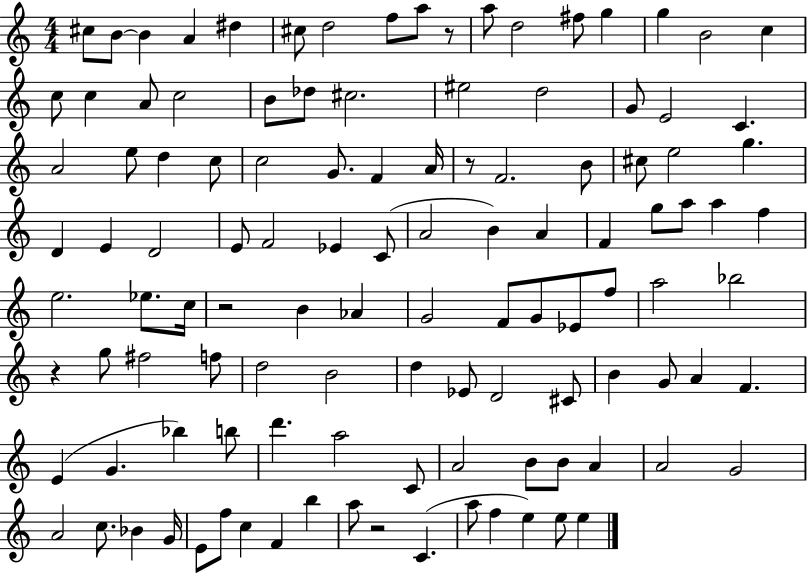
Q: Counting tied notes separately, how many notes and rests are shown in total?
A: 115